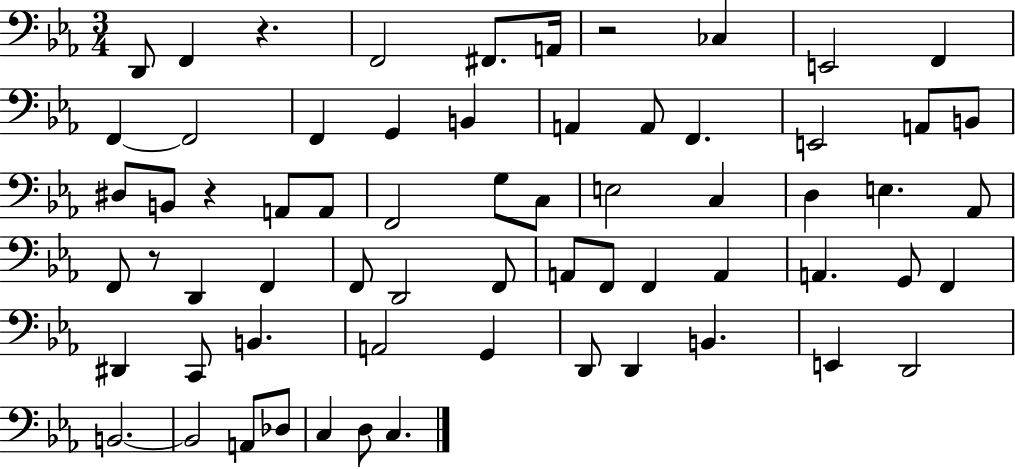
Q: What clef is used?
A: bass